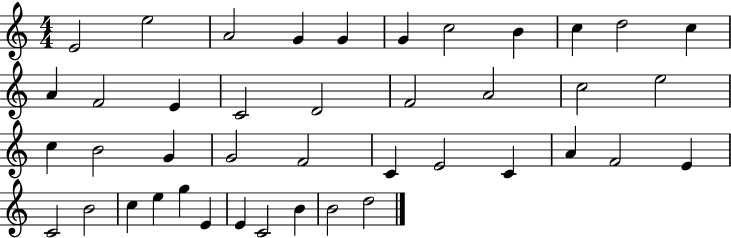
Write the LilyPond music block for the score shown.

{
  \clef treble
  \numericTimeSignature
  \time 4/4
  \key c \major
  e'2 e''2 | a'2 g'4 g'4 | g'4 c''2 b'4 | c''4 d''2 c''4 | \break a'4 f'2 e'4 | c'2 d'2 | f'2 a'2 | c''2 e''2 | \break c''4 b'2 g'4 | g'2 f'2 | c'4 e'2 c'4 | a'4 f'2 e'4 | \break c'2 b'2 | c''4 e''4 g''4 e'4 | e'4 c'2 b'4 | b'2 d''2 | \break \bar "|."
}